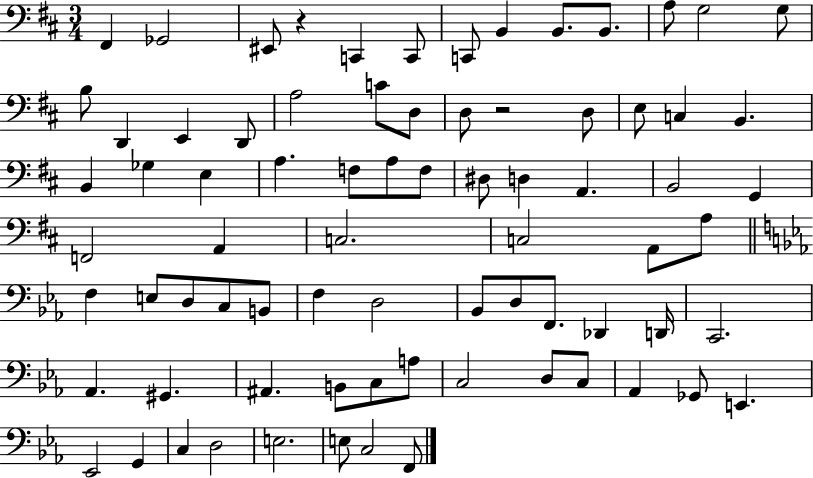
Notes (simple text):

F#2/q Gb2/h E#2/e R/q C2/q C2/e C2/e B2/q B2/e. B2/e. A3/e G3/h G3/e B3/e D2/q E2/q D2/e A3/h C4/e D3/e D3/e R/h D3/e E3/e C3/q B2/q. B2/q Gb3/q E3/q A3/q. F3/e A3/e F3/e D#3/e D3/q A2/q. B2/h G2/q F2/h A2/q C3/h. C3/h A2/e A3/e F3/q E3/e D3/e C3/e B2/e F3/q D3/h Bb2/e D3/e F2/e. Db2/q D2/s C2/h. Ab2/q. G#2/q. A#2/q. B2/e C3/e A3/e C3/h D3/e C3/e Ab2/q Gb2/e E2/q. Eb2/h G2/q C3/q D3/h E3/h. E3/e C3/h F2/e